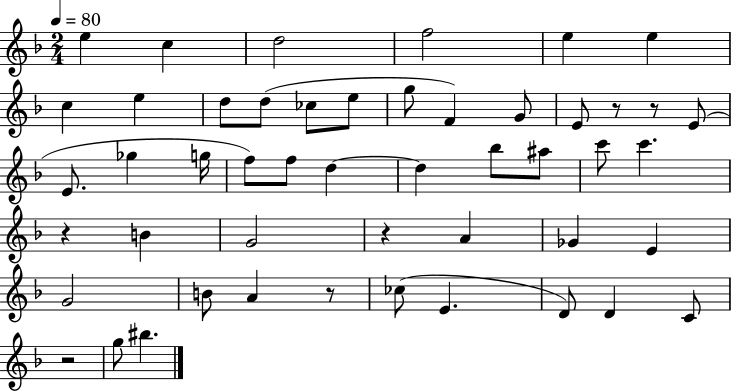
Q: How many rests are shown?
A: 6